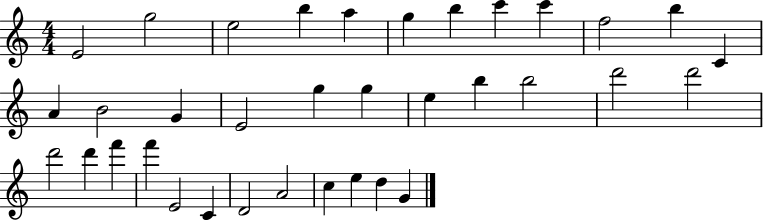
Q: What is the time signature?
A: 4/4